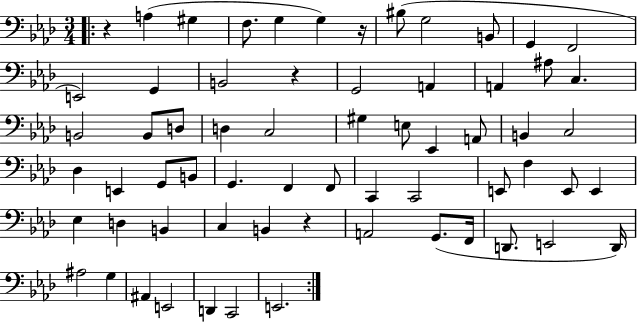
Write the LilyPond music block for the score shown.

{
  \clef bass
  \numericTimeSignature
  \time 3/4
  \key aes \major
  \repeat volta 2 { \bar ".|:" r4 a4( gis4 | f8. g4 g4) r16 | bis8( g2 b,8 | g,4 f,2 | \break e,2) g,4 | b,2 r4 | g,2 a,4 | a,4 ais8 c4. | \break b,2 b,8 d8 | d4 c2 | gis4 e8 ees,4 a,8 | b,4 c2 | \break des4 e,4 g,8 b,8 | g,4. f,4 f,8 | c,4 c,2 | e,8 f4 e,8 e,4 | \break ees4 d4 b,4 | c4 b,4 r4 | a,2 g,8.( f,16 | d,8. e,2 d,16) | \break ais2 g4 | ais,4 e,2 | d,4 c,2 | e,2. | \break }
}